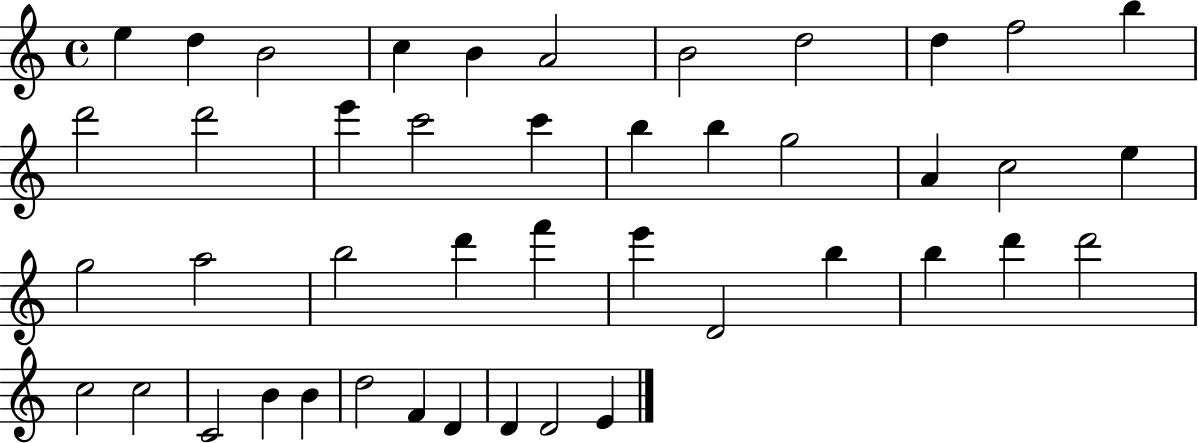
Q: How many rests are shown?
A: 0